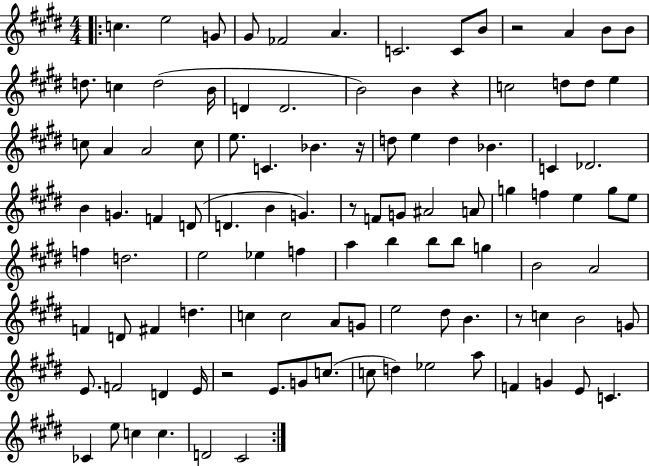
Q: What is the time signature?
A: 4/4